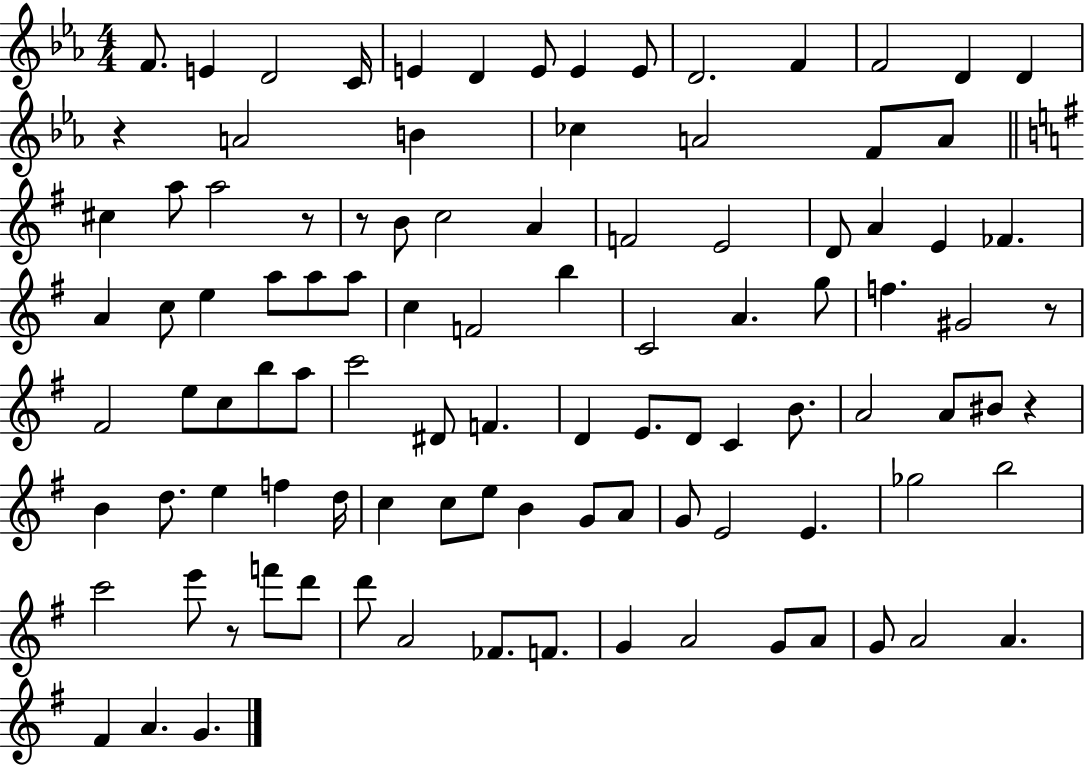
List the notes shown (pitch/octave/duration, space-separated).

F4/e. E4/q D4/h C4/s E4/q D4/q E4/e E4/q E4/e D4/h. F4/q F4/h D4/q D4/q R/q A4/h B4/q Cb5/q A4/h F4/e A4/e C#5/q A5/e A5/h R/e R/e B4/e C5/h A4/q F4/h E4/h D4/e A4/q E4/q Fb4/q. A4/q C5/e E5/q A5/e A5/e A5/e C5/q F4/h B5/q C4/h A4/q. G5/e F5/q. G#4/h R/e F#4/h E5/e C5/e B5/e A5/e C6/h D#4/e F4/q. D4/q E4/e. D4/e C4/q B4/e. A4/h A4/e B#4/e R/q B4/q D5/e. E5/q F5/q D5/s C5/q C5/e E5/e B4/q G4/e A4/e G4/e E4/h E4/q. Gb5/h B5/h C6/h E6/e R/e F6/e D6/e D6/e A4/h Fb4/e. F4/e. G4/q A4/h G4/e A4/e G4/e A4/h A4/q. F#4/q A4/q. G4/q.